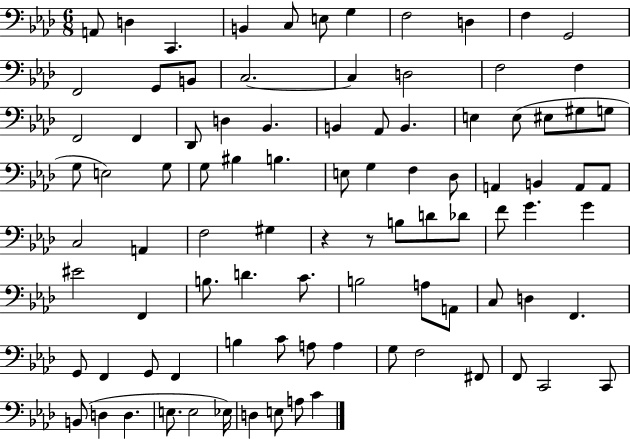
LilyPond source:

{
  \clef bass
  \numericTimeSignature
  \time 6/8
  \key aes \major
  a,8 d4 c,4. | b,4 c8 e8 g4 | f2 d4 | f4 g,2 | \break f,2 g,8 b,8 | c2.~ | c4 d2 | f2 f4 | \break f,2 f,4 | des,8 d4 bes,4. | b,4 aes,8 b,4. | e4 e8( eis8 gis8 g8 | \break g8 e2) g8 | g8 bis4 b4. | e8 g4 f4 des8 | a,4 b,4 a,8 a,8 | \break c2 a,4 | f2 gis4 | r4 r8 b8 d'8 des'8 | f'8 g'4. g'4 | \break eis'2 f,4 | b8. d'4. c'8. | b2 a8 a,8 | c8 d4 f,4. | \break g,8 f,4 g,8 f,4 | b4 c'8 a8 a4 | g8 f2 fis,8 | f,8 c,2 c,8 | \break b,8( d4 d4. | e8. e2 ees16) | d4 e8 a8 c'4 | \bar "|."
}